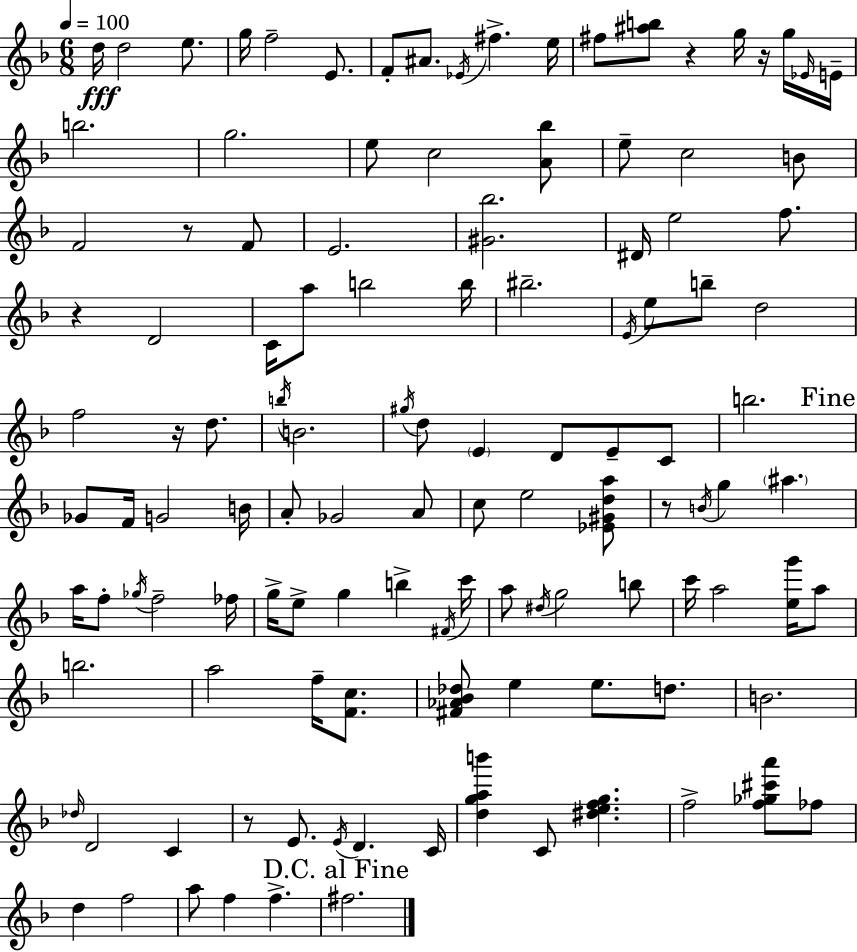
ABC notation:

X:1
T:
M:6/8
L:1/8
Q:1/4=100
K:Dm
!fff!d/2 d4 e3/2 | g/2 !tenuto!f4 E3/2 | .F ^A3/2 {/_E/2} !accent!^f3 =e/2 | ^f [^a=b] z2 g/2 z/2 g/2 {_E/2} !tenuto!=E/2 |
=b6 | g6 | e c4 [Ab] | !tenuto!e c4 =B |
F4 z F | E6 | [^Gb]6 | ^D/2 e4 f3/2 |
z2 D4 | C/2 a =b4 =b/2 | !tenuto!^b6 | {/E/2} e !tenuto!=b d4 |
f4 z/2 d3/2 | {/=b/2} =B6 | {/^g/2} d E2 D !tenuto!E C | =b6 "^Fine"|
_G F/2 =G4 =B/2 | .A _G4 A | c e4 [_E^Gda] | z {/=B/2} g2 ^a3 |
a/2 .f {/_g/2} !tenuto!f4 _f/2 | !accent!g/2 !accent!e g2 !accent!=b2 {/^F/2} c'/2 | a {/^d/2} g4 =b | c'/2 a4 [eg']/2 a |
=b6 | a4 !tenuto!f/2 [Fc]3/2 | [^F_AB_d] e2 e3/2 =d3/2 | =B6 |
{_d/2} =D4 C2 | z E3/2 {/E/2} D3 C/2 | [dga=b']2 C [^defg]3 | !accent!f4 [f_g^c'a'] _f |
d2 f4 | a f2 !accent!f3 | ^f6 "^D.C. al Fine"|]